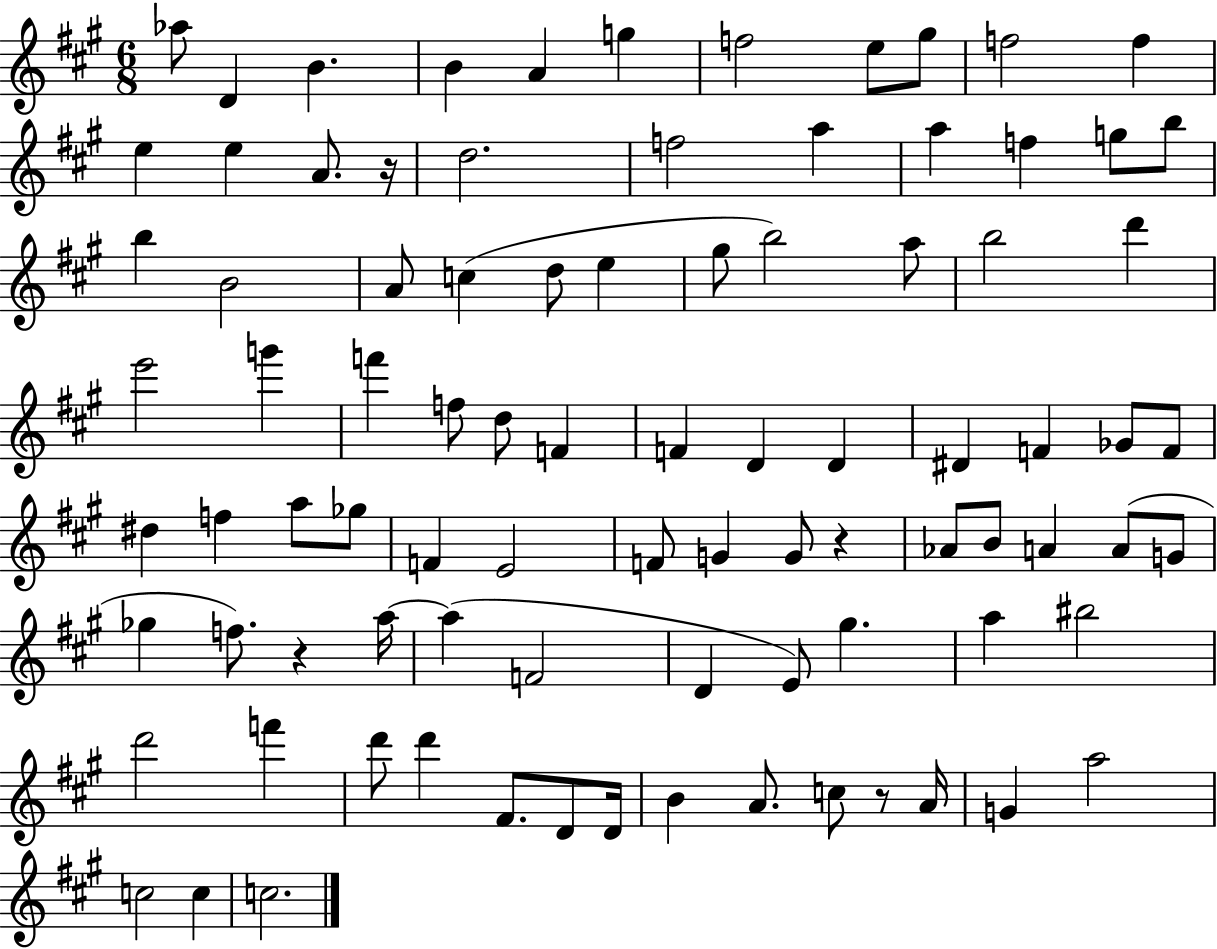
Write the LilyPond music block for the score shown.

{
  \clef treble
  \numericTimeSignature
  \time 6/8
  \key a \major
  aes''8 d'4 b'4. | b'4 a'4 g''4 | f''2 e''8 gis''8 | f''2 f''4 | \break e''4 e''4 a'8. r16 | d''2. | f''2 a''4 | a''4 f''4 g''8 b''8 | \break b''4 b'2 | a'8 c''4( d''8 e''4 | gis''8 b''2) a''8 | b''2 d'''4 | \break e'''2 g'''4 | f'''4 f''8 d''8 f'4 | f'4 d'4 d'4 | dis'4 f'4 ges'8 f'8 | \break dis''4 f''4 a''8 ges''8 | f'4 e'2 | f'8 g'4 g'8 r4 | aes'8 b'8 a'4 a'8( g'8 | \break ges''4 f''8.) r4 a''16~ | a''4( f'2 | d'4 e'8) gis''4. | a''4 bis''2 | \break d'''2 f'''4 | d'''8 d'''4 fis'8. d'8 d'16 | b'4 a'8. c''8 r8 a'16 | g'4 a''2 | \break c''2 c''4 | c''2. | \bar "|."
}